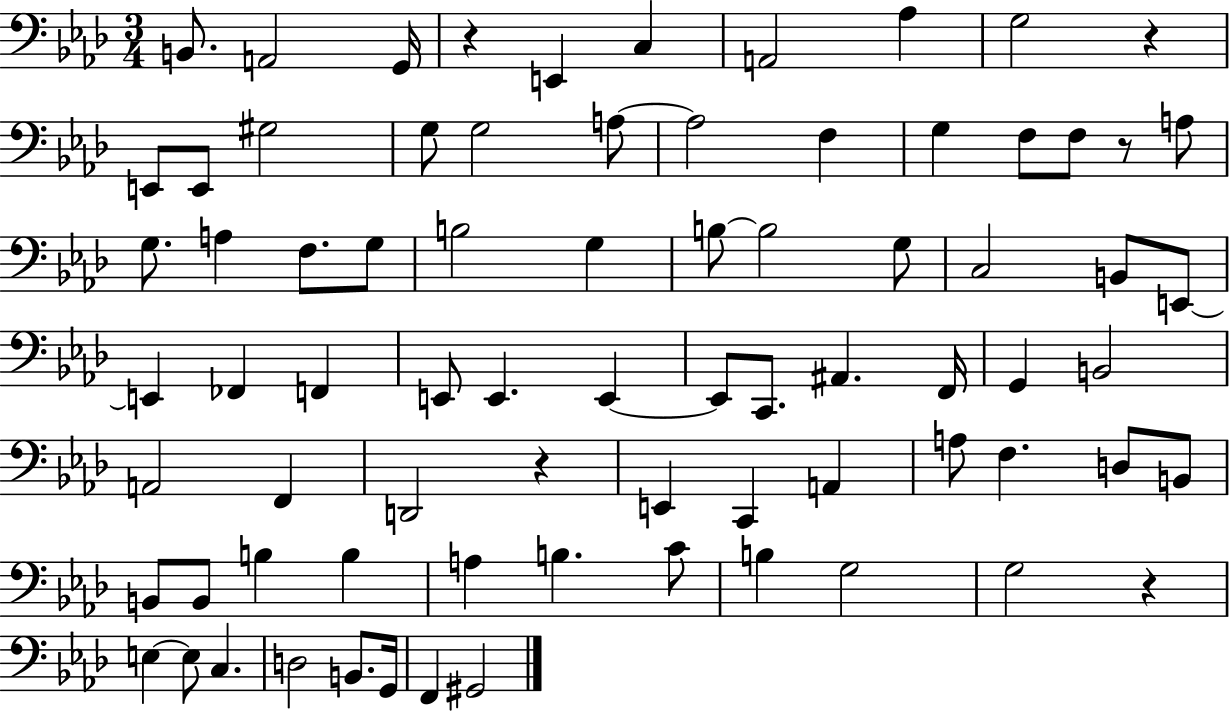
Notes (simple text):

B2/e. A2/h G2/s R/q E2/q C3/q A2/h Ab3/q G3/h R/q E2/e E2/e G#3/h G3/e G3/h A3/e A3/h F3/q G3/q F3/e F3/e R/e A3/e G3/e. A3/q F3/e. G3/e B3/h G3/q B3/e B3/h G3/e C3/h B2/e E2/e E2/q Fb2/q F2/q E2/e E2/q. E2/q E2/e C2/e. A#2/q. F2/s G2/q B2/h A2/h F2/q D2/h R/q E2/q C2/q A2/q A3/e F3/q. D3/e B2/e B2/e B2/e B3/q B3/q A3/q B3/q. C4/e B3/q G3/h G3/h R/q E3/q E3/e C3/q. D3/h B2/e. G2/s F2/q G#2/h